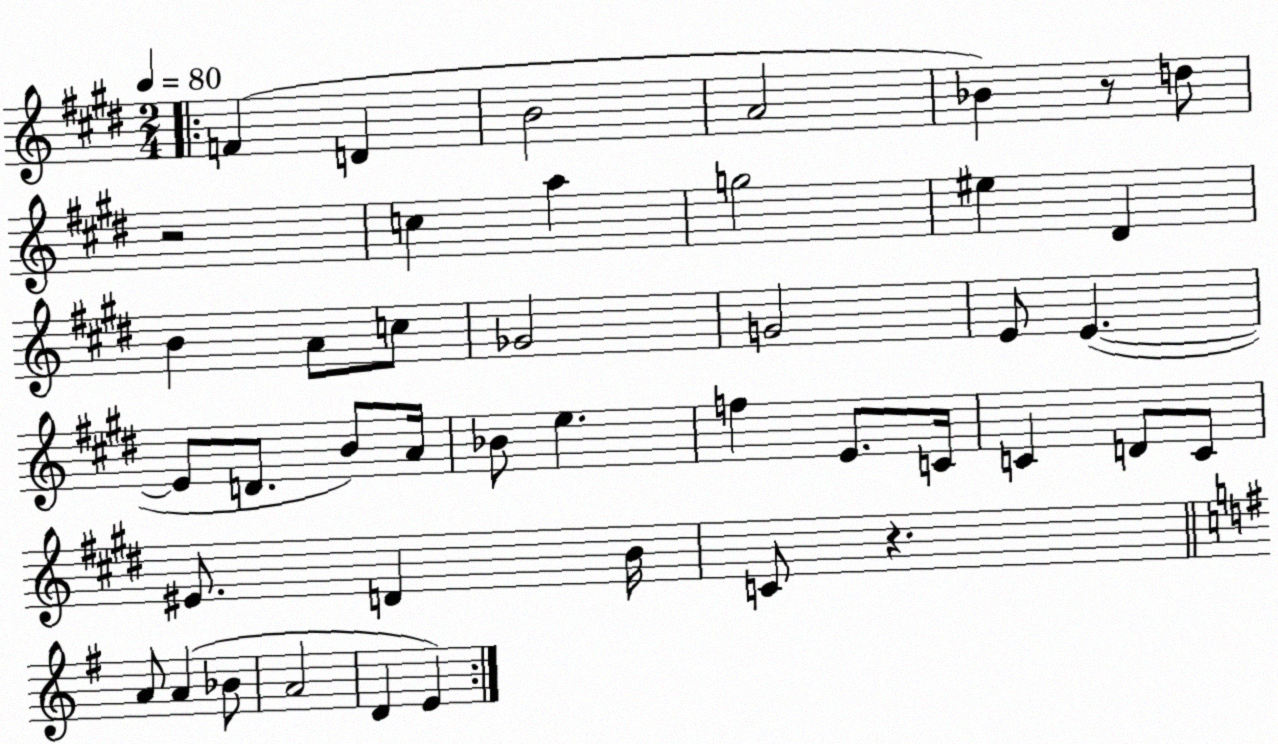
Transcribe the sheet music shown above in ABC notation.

X:1
T:
M:2/4
L:1/8
Q:1/4=80
K:E
|: (=F2 =D2 | B4 | A4 | _B2) z =d |
z4 | =c2 a2 | =g4 | ^e2 D2 |
B2 A =c | _G4 | =G4 | E (E3- |
E =D3/2 B) A/2 | _B e3 | =f2 E3/2 =C/2 | =C2 =D =C |
^E3/2 =D2 B/2 | =C z3 ||
K:G
A (A2 _B | A4 | D2 E2) :|